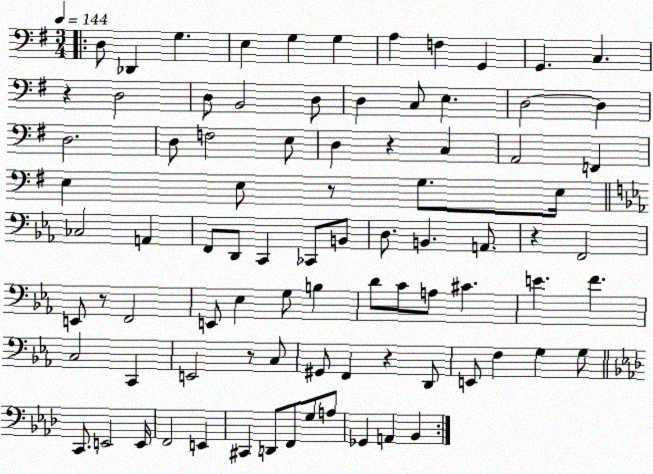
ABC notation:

X:1
T:
M:3/4
L:1/8
Q:1/4=144
K:G clef=bass
|: D, _D,,2 G,3 | E,2 G,2 G,2 | A,2 =F,2 G,,2 | G,,3 C,3 |
z2 D,4 | D, B,,4 D, | D,2 C, E,3 | D,4- D,2 |
D,6 | D, =F,4 E, | D,2 z2 C,2 | A,,4 =F,,2 |
E,2 E, z G,3/2 E,/2 ||
K:Cm clef=bass
_C,4 =A,,2 | F,, D,, C,,2 _C,, =B,, | D,3/2 =B,,3 =A,,3/2 | z2 F,,4 |
=E,, z F,,4 | =E,, _E,2 G, =B,2 | D C =A, ^C3 | =E3 F3 |
C,4 C,,2 | =E,,4 z C, | ^G,, F,,2 z2 D,, | =E,, F,2 G,2 G, ||
K:Ab clef=bass
C,,3/2 =E,,4 =E,,/2 | F,,4 =E,,2 | ^C,,2 =D,, F,, G, =A, | _G,,2 =A,,2 B,,2 :|